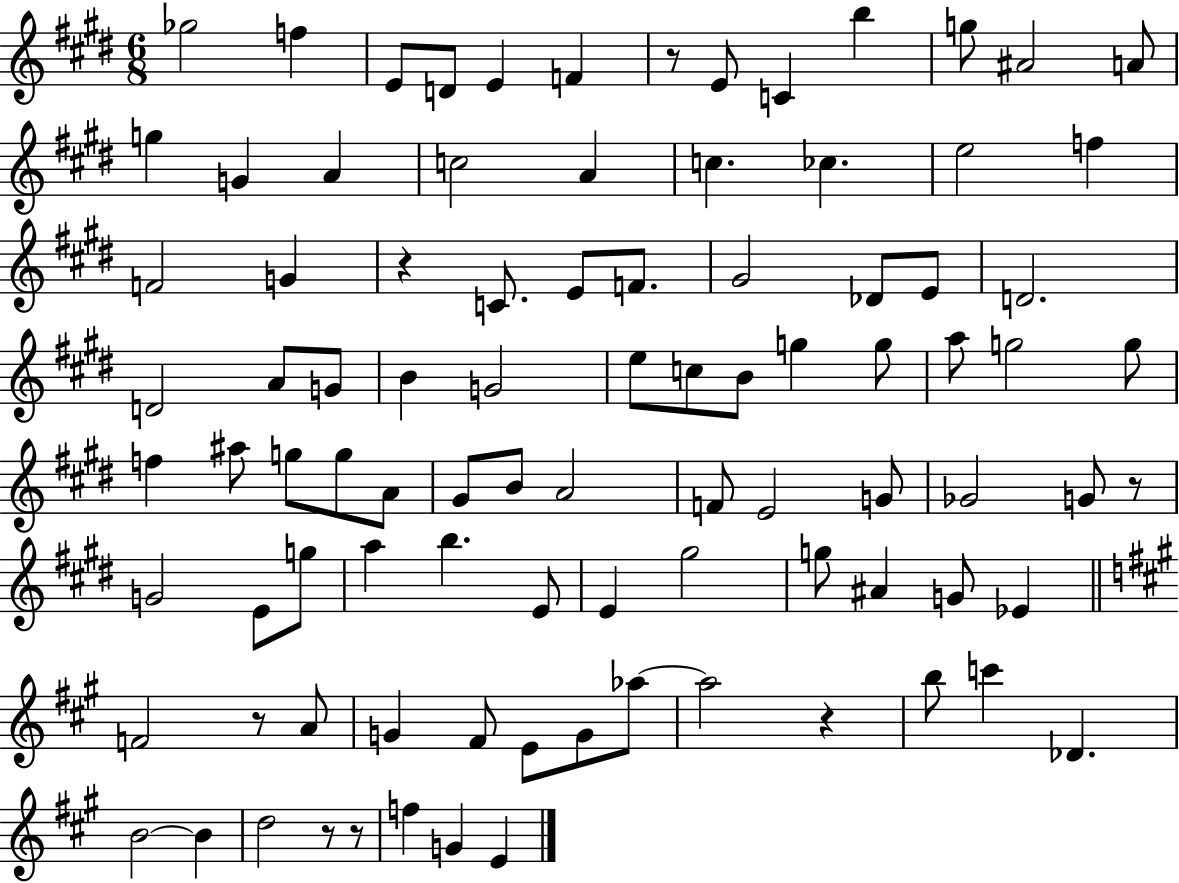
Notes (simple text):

Gb5/h F5/q E4/e D4/e E4/q F4/q R/e E4/e C4/q B5/q G5/e A#4/h A4/e G5/q G4/q A4/q C5/h A4/q C5/q. Cb5/q. E5/h F5/q F4/h G4/q R/q C4/e. E4/e F4/e. G#4/h Db4/e E4/e D4/h. D4/h A4/e G4/e B4/q G4/h E5/e C5/e B4/e G5/q G5/e A5/e G5/h G5/e F5/q A#5/e G5/e G5/e A4/e G#4/e B4/e A4/h F4/e E4/h G4/e Gb4/h G4/e R/e G4/h E4/e G5/e A5/q B5/q. E4/e E4/q G#5/h G5/e A#4/q G4/e Eb4/q F4/h R/e A4/e G4/q F#4/e E4/e G4/e Ab5/e Ab5/h R/q B5/e C6/q Db4/q. B4/h B4/q D5/h R/e R/e F5/q G4/q E4/q